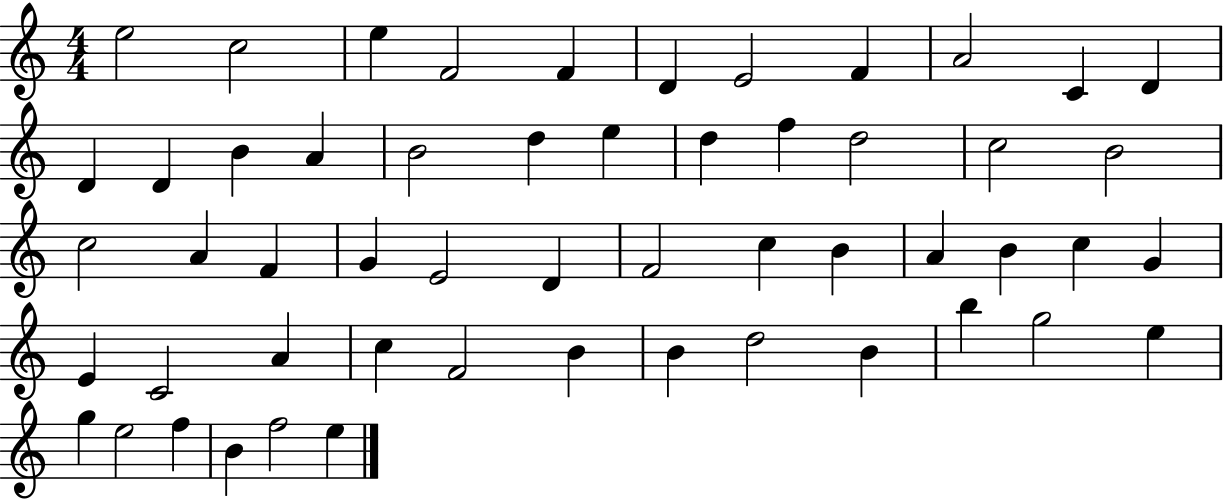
E5/h C5/h E5/q F4/h F4/q D4/q E4/h F4/q A4/h C4/q D4/q D4/q D4/q B4/q A4/q B4/h D5/q E5/q D5/q F5/q D5/h C5/h B4/h C5/h A4/q F4/q G4/q E4/h D4/q F4/h C5/q B4/q A4/q B4/q C5/q G4/q E4/q C4/h A4/q C5/q F4/h B4/q B4/q D5/h B4/q B5/q G5/h E5/q G5/q E5/h F5/q B4/q F5/h E5/q